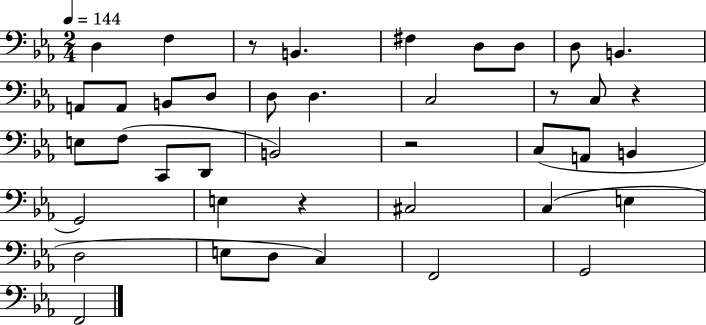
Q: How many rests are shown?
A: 5